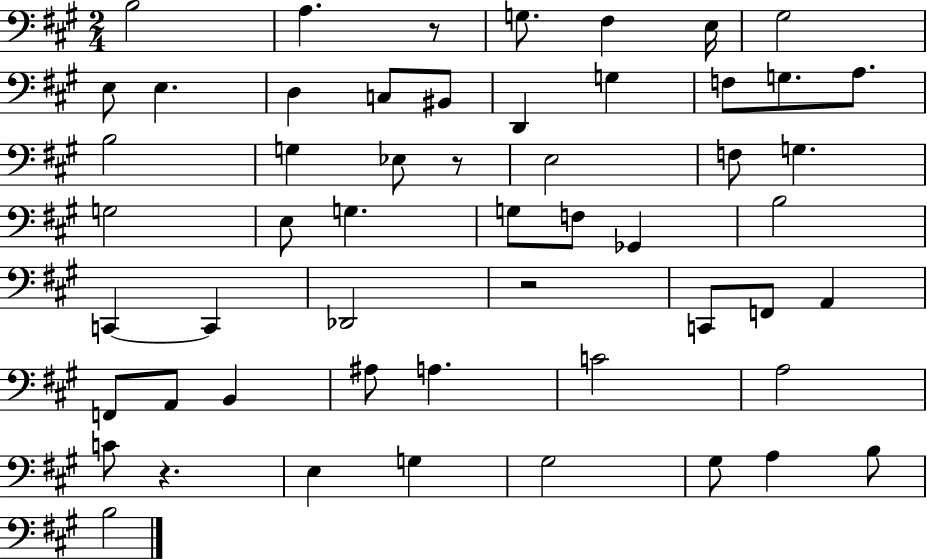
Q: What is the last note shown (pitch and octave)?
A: B3